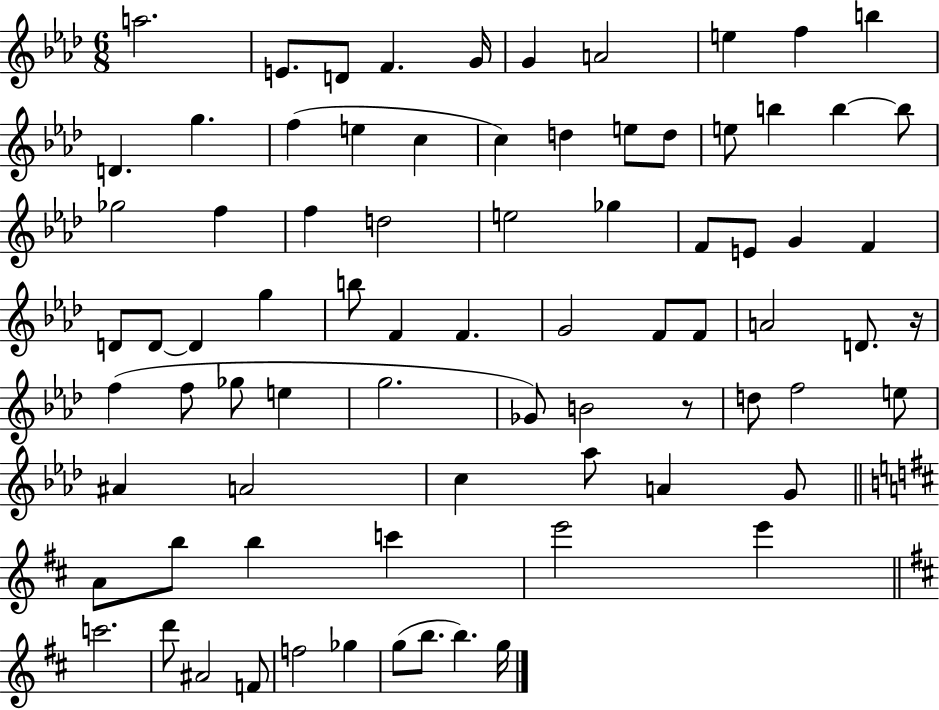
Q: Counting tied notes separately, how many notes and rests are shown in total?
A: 79